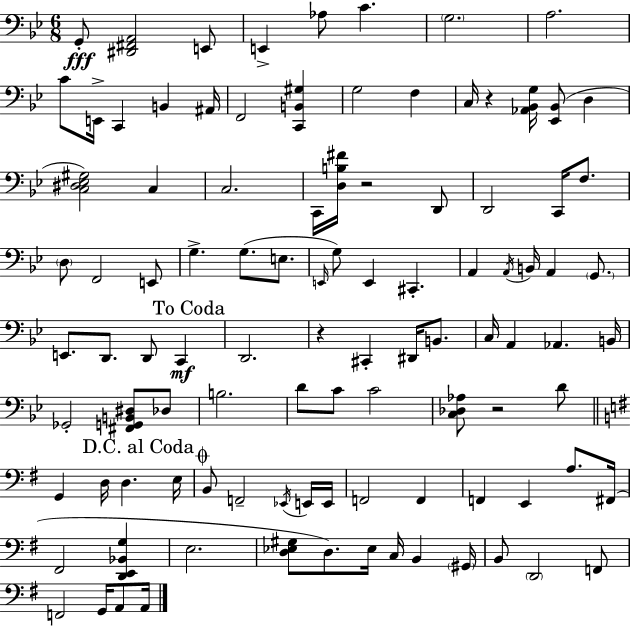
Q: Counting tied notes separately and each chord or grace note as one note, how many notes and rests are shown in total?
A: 101